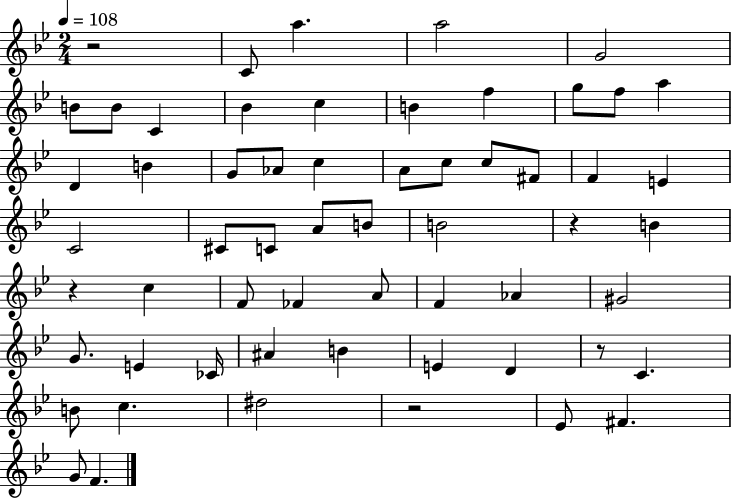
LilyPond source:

{
  \clef treble
  \numericTimeSignature
  \time 2/4
  \key bes \major
  \tempo 4 = 108
  r2 | c'8 a''4. | a''2 | g'2 | \break b'8 b'8 c'4 | bes'4 c''4 | b'4 f''4 | g''8 f''8 a''4 | \break d'4 b'4 | g'8 aes'8 c''4 | a'8 c''8 c''8 fis'8 | f'4 e'4 | \break c'2 | cis'8 c'8 a'8 b'8 | b'2 | r4 b'4 | \break r4 c''4 | f'8 fes'4 a'8 | f'4 aes'4 | gis'2 | \break g'8. e'4 ces'16 | ais'4 b'4 | e'4 d'4 | r8 c'4. | \break b'8 c''4. | dis''2 | r2 | ees'8 fis'4. | \break g'8 f'4. | \bar "|."
}